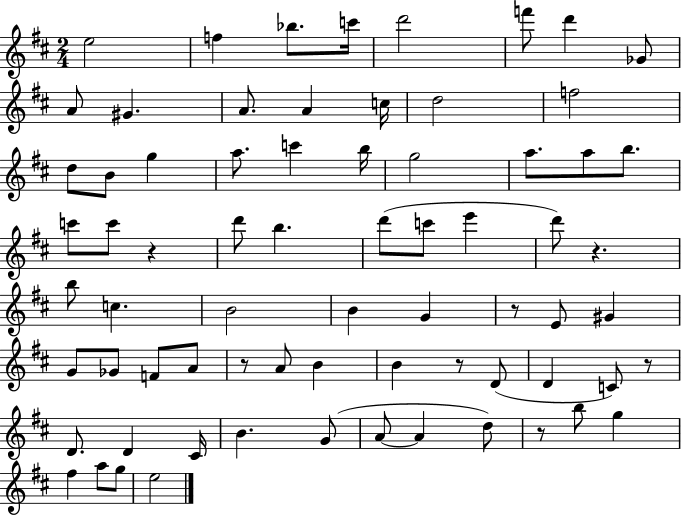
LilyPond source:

{
  \clef treble
  \numericTimeSignature
  \time 2/4
  \key d \major
  e''2 | f''4 bes''8. c'''16 | d'''2 | f'''8 d'''4 ges'8 | \break a'8 gis'4. | a'8. a'4 c''16 | d''2 | f''2 | \break d''8 b'8 g''4 | a''8. c'''4 b''16 | g''2 | a''8. a''8 b''8. | \break c'''8 c'''8 r4 | d'''8 b''4. | d'''8( c'''8 e'''4 | d'''8) r4. | \break b''8 c''4. | b'2 | b'4 g'4 | r8 e'8 gis'4 | \break g'8 ges'8 f'8 a'8 | r8 a'8 b'4 | b'4 r8 d'8( | d'4 c'8) r8 | \break d'8. d'4 cis'16 | b'4. g'8( | a'8~ a'4 d''8) | r8 b''8 g''4 | \break fis''4 a''8 g''8 | e''2 | \bar "|."
}